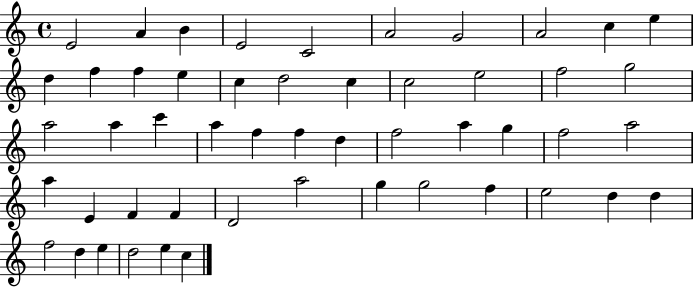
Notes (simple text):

E4/h A4/q B4/q E4/h C4/h A4/h G4/h A4/h C5/q E5/q D5/q F5/q F5/q E5/q C5/q D5/h C5/q C5/h E5/h F5/h G5/h A5/h A5/q C6/q A5/q F5/q F5/q D5/q F5/h A5/q G5/q F5/h A5/h A5/q E4/q F4/q F4/q D4/h A5/h G5/q G5/h F5/q E5/h D5/q D5/q F5/h D5/q E5/q D5/h E5/q C5/q